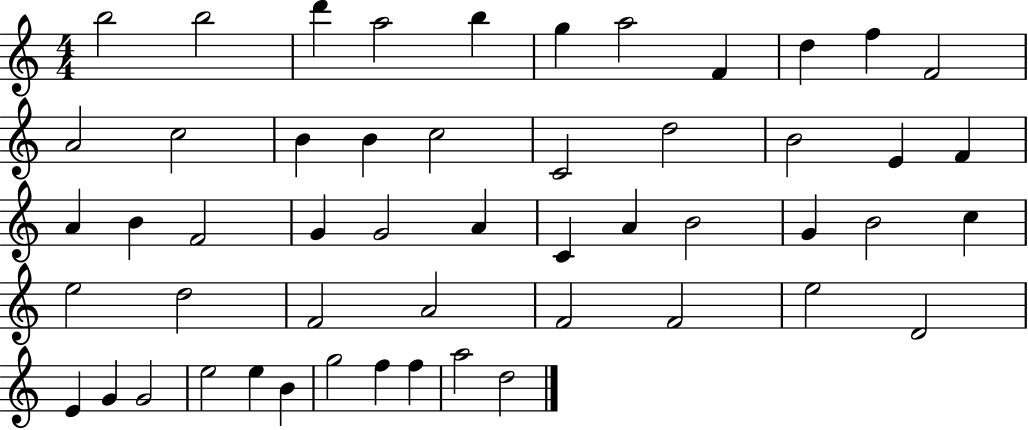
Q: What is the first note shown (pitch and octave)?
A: B5